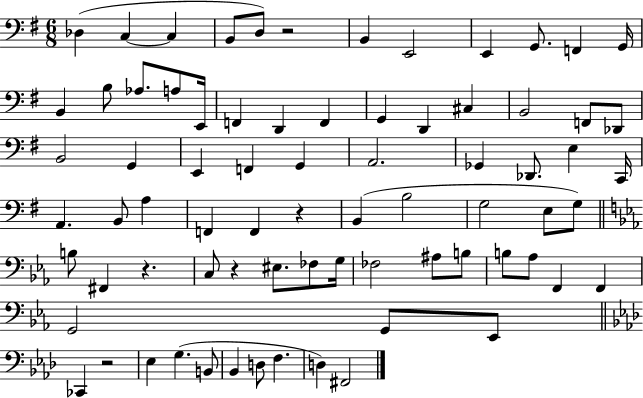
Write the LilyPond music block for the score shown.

{
  \clef bass
  \numericTimeSignature
  \time 6/8
  \key g \major
  des4( c4~ c4 | b,8 d8) r2 | b,4 e,2 | e,4 g,8. f,4 g,16 | \break b,4 b8 aes8. a8 e,16 | f,4 d,4 f,4 | g,4 d,4 cis4 | b,2 f,8 des,8 | \break b,2 g,4 | e,4 f,4 g,4 | a,2. | ges,4 des,8. e4 c,16 | \break a,4. b,8 a4 | f,4 f,4 r4 | b,4( b2 | g2 e8 g8) | \break \bar "||" \break \key ees \major b8 fis,4 r4. | c8 r4 eis8. fes8 g16 | fes2 ais8 b8 | b8 aes8 f,4 f,4 | \break g,2 g,8 ees,8 | \bar "||" \break \key f \minor ces,4 r2 | ees4 g4.( b,8 | bes,4 d8 f4. | d4) fis,2 | \break \bar "|."
}